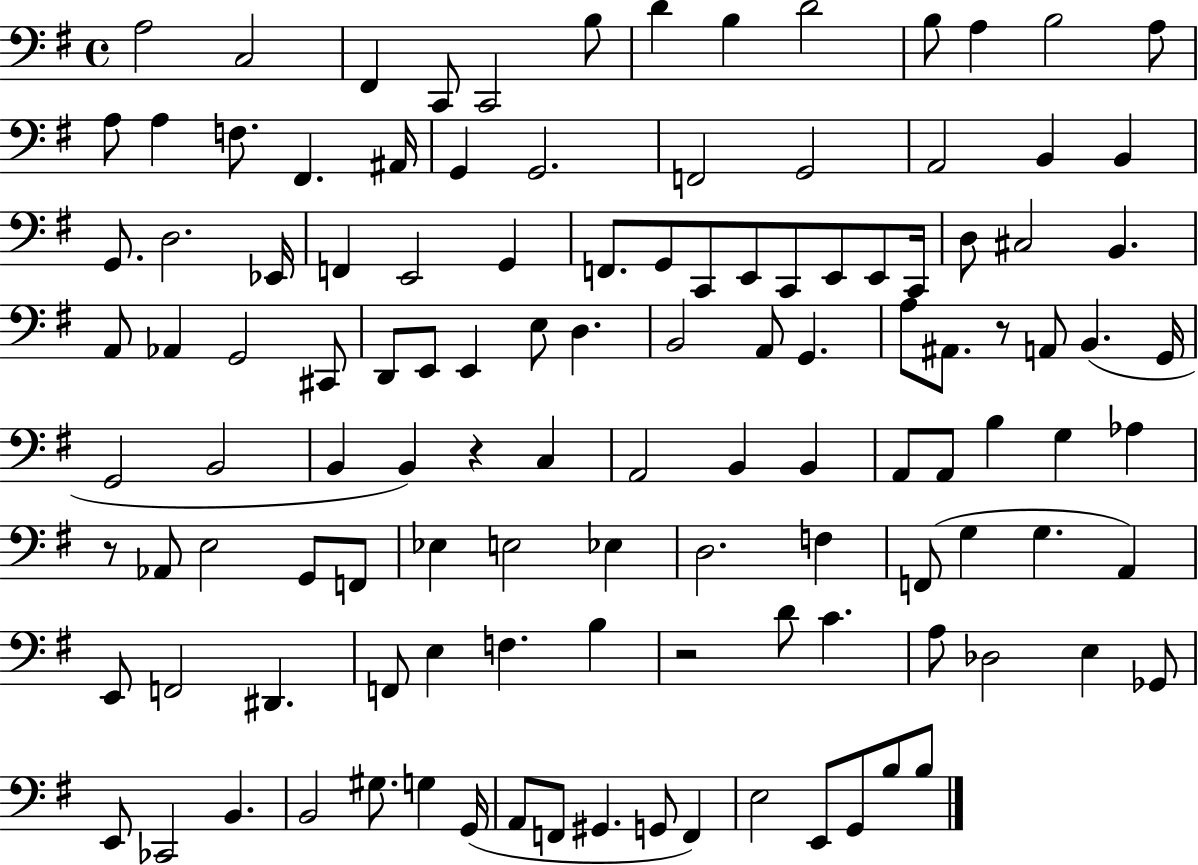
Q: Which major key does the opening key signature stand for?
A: G major